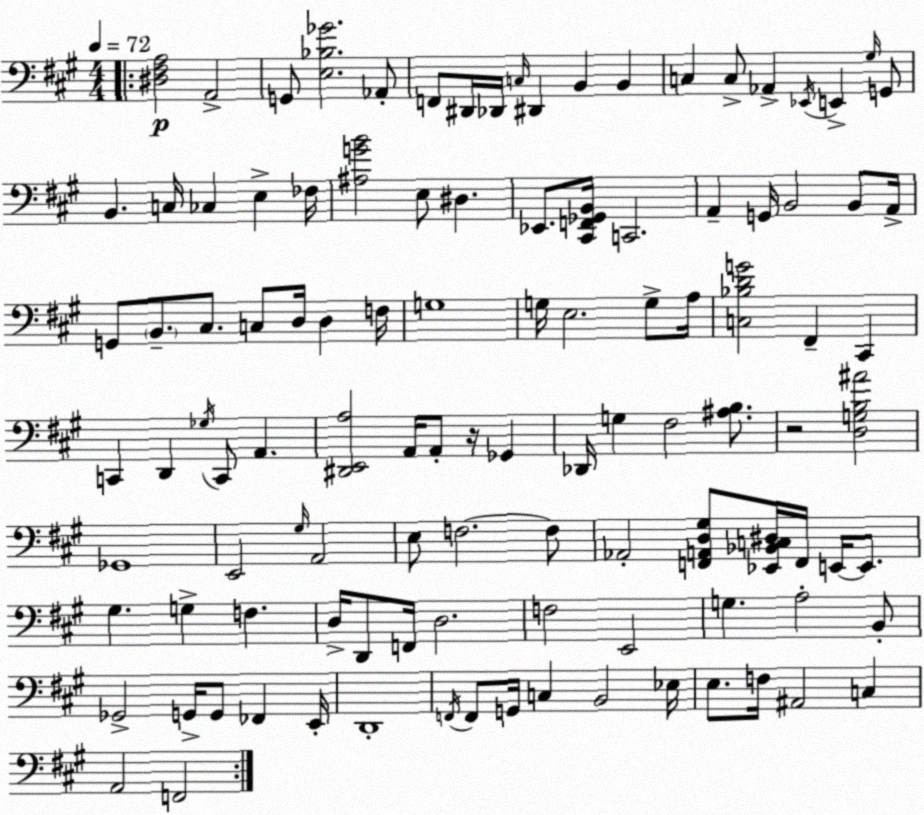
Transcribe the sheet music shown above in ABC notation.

X:1
T:
M:4/4
L:1/8
Q:1/4=72
K:A clef=bass
|: !p![^D,F,A,]4 !accent!A,,4 | =G,, [E,_B,_G]6 ._A,, | =F,, ^D,,/2 _D,,/2 {=C,/2} ^D,,2 B,,2 B,,2 | =C,2 !accent!=C, !accent!_A,,2 {/_E,,/2} !accent!=E,,2 {G,/2} =G,, |
B,,3 =C,/2 _C,2 !accent!E,2 _F,/2 | [^A,=GB]4 E, ^D,3 | _E,,3/2 [C,,=F,,_G,,B,,]/2 =C,,6 | !tenuto!A,,2 =G,,/2 B,,4 B,, !accent!A,,/2 |
=G,, !tenuto!B,,3/2 C,3/2 =C, D,/2 D,2 =F,/2 | =G,8 | =G,/2 E,6 !accent!=G, A,/2 | [=C,_B,D=G]4 !tenuto!F,,2 ^C,,2 |
=C,,2 D,,2 {/_G,/2} =C,, A,,3 | [^D,,E,,A,]4 A,,/2 .A,, z/2 _G,,2 | _D,,/2 =G,2 F,4 [^A,B,]3/2 | z4 [D,=G,B,^A]4 |
_G,,8 | E,,4 {G,/2} A,,4 | E, =F,6- =F, | ._A,,4 [=F,,=A,,D,G,] [_E,,_B,,=C,^D,]/2 =F,,/2 =E,,/2- =E,,3/2 |
G,3 !accent!=G,2 =F,3 | !accent!D,/2 D,, =F,,/2 D,6 | =F,4 E,,4 | =G,3 .A,4 .B,, |
!accent!_G,,4 !accent!=G,,/2 =G,, _F,,2 .E,,/2 | .D,,8 | {/=F,,/2} =F,, =G,,/2 =C,2 B,,4 _E,/2 | E,3/2 =F,/2 ^A,,4 =C,2 |
A,,4 =F,,4 :|